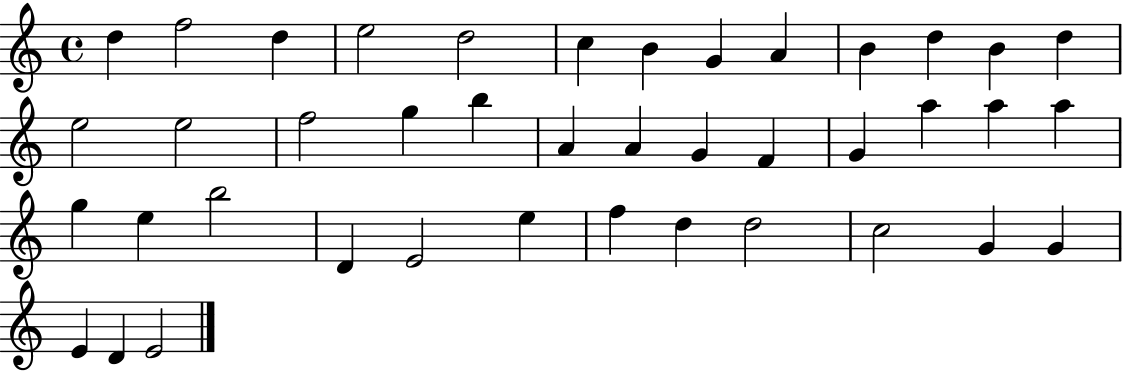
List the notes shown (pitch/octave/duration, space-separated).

D5/q F5/h D5/q E5/h D5/h C5/q B4/q G4/q A4/q B4/q D5/q B4/q D5/q E5/h E5/h F5/h G5/q B5/q A4/q A4/q G4/q F4/q G4/q A5/q A5/q A5/q G5/q E5/q B5/h D4/q E4/h E5/q F5/q D5/q D5/h C5/h G4/q G4/q E4/q D4/q E4/h